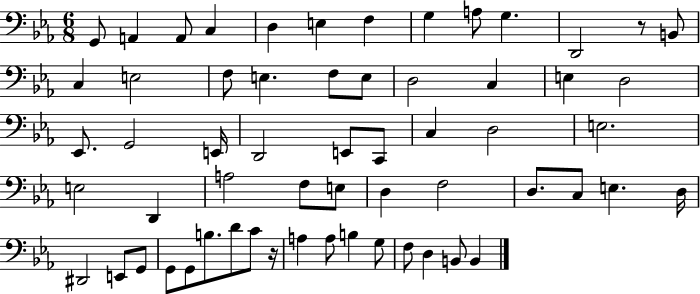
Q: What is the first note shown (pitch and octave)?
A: G2